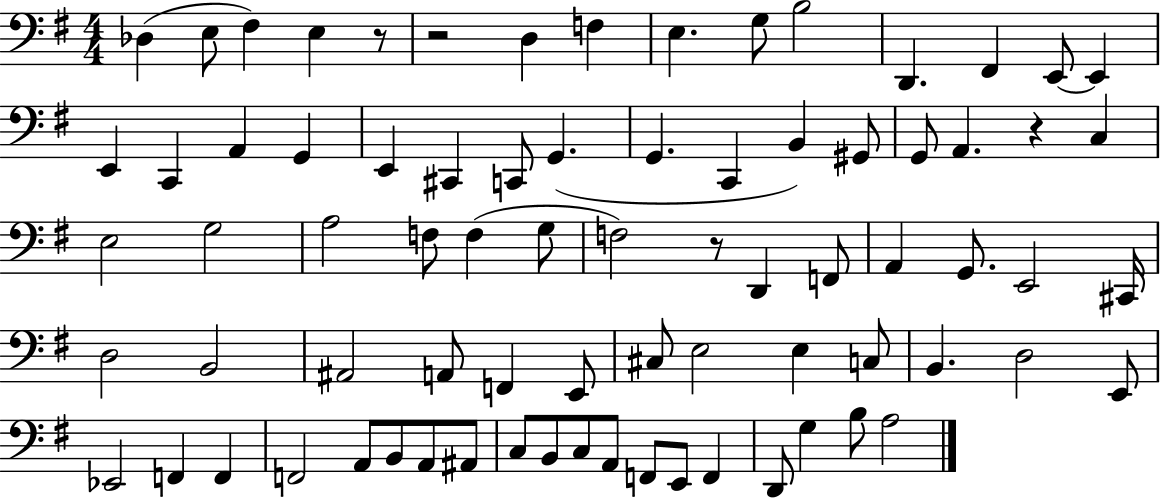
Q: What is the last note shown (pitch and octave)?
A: A3